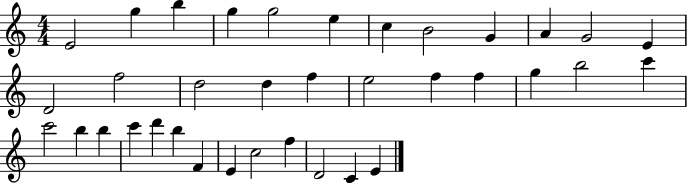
{
  \clef treble
  \numericTimeSignature
  \time 4/4
  \key c \major
  e'2 g''4 b''4 | g''4 g''2 e''4 | c''4 b'2 g'4 | a'4 g'2 e'4 | \break d'2 f''2 | d''2 d''4 f''4 | e''2 f''4 f''4 | g''4 b''2 c'''4 | \break c'''2 b''4 b''4 | c'''4 d'''4 b''4 f'4 | e'4 c''2 f''4 | d'2 c'4 e'4 | \break \bar "|."
}